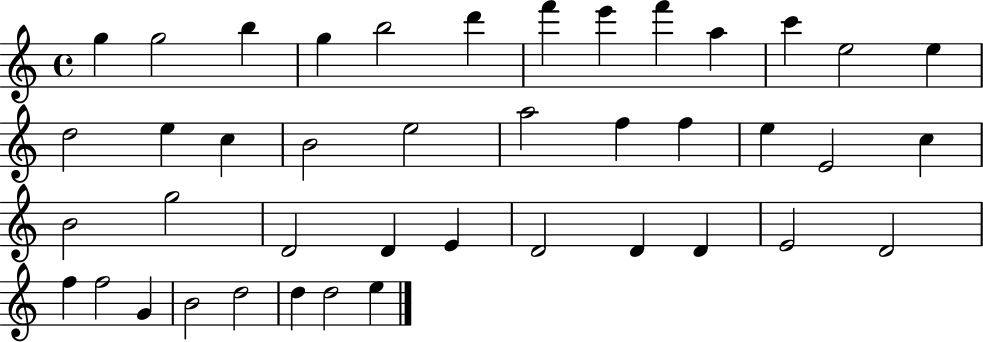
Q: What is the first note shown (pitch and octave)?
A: G5